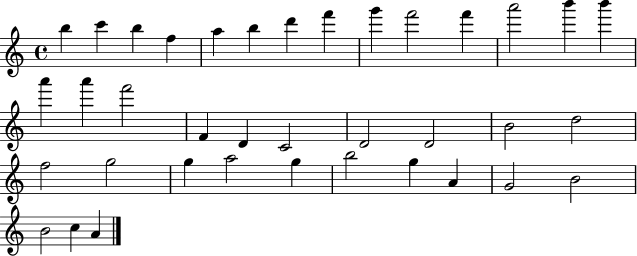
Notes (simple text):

B5/q C6/q B5/q F5/q A5/q B5/q D6/q F6/q G6/q F6/h F6/q A6/h B6/q B6/q A6/q A6/q F6/h F4/q D4/q C4/h D4/h D4/h B4/h D5/h F5/h G5/h G5/q A5/h G5/q B5/h G5/q A4/q G4/h B4/h B4/h C5/q A4/q